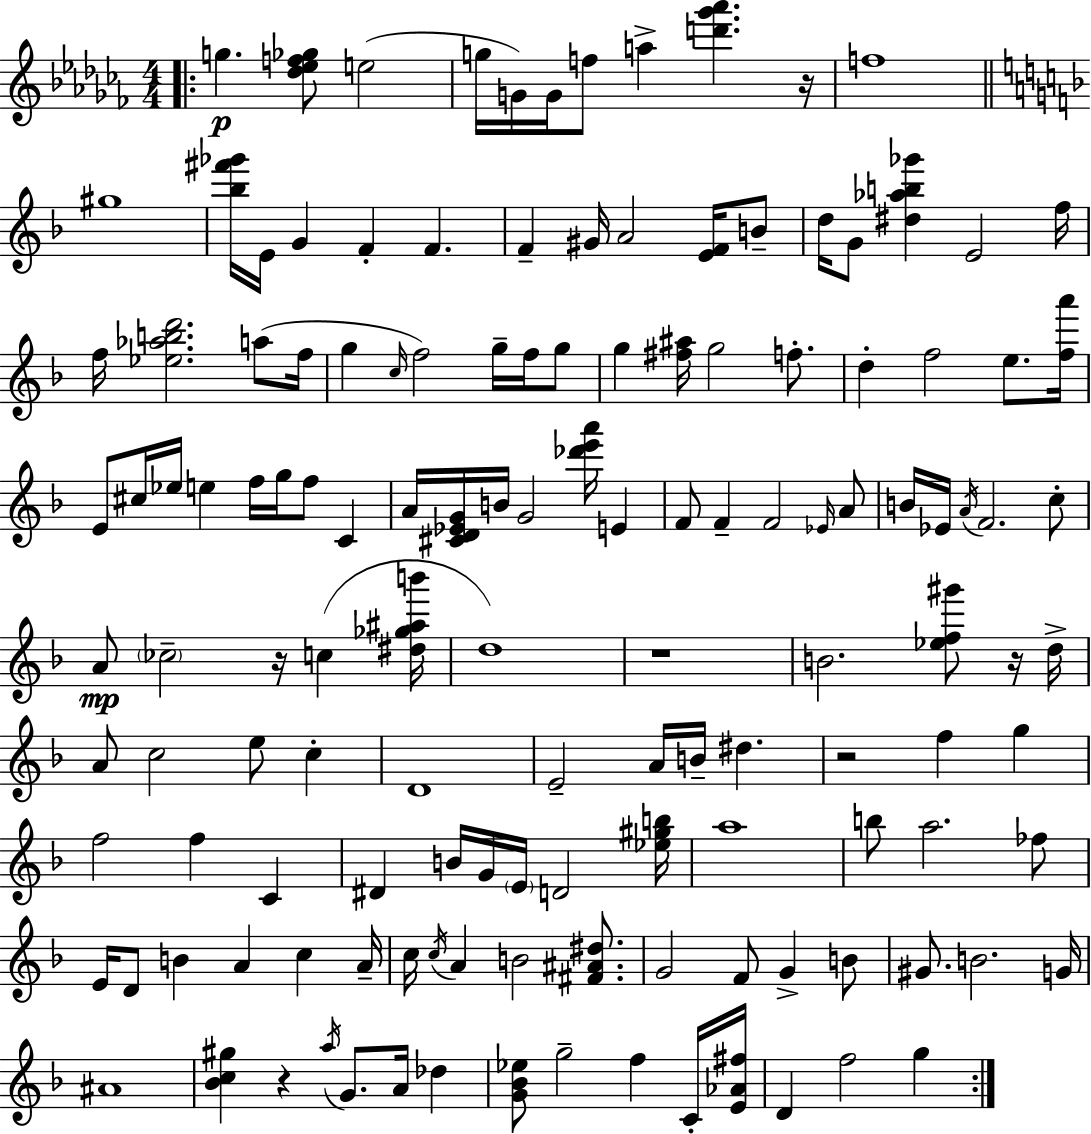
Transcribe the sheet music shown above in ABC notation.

X:1
T:
M:4/4
L:1/8
K:Abm
|: !p!=g3 [de=f_g] (=e4 | =g/2 =G/2) =G/2 =f !accent!=a2 [=d'_g'_a']3 z/2 | =f8 ||
K:F
^g8 | [b^f'_g']/2 E/2 =G2 .=F2 =F3 | !tenuto!F2 ^G/2 A4 [EF]/2 !tenuto!=B | d/2 G [^d_a=b_g']2 E4 f/2 |
f/2 [_e_a=bd']6 (=a f/2 | g2 {c/2} f4) !tenuto!g/2 f/2 g | g2 [^f^a]/2 g4 .=f3/2 | .d2 f4 e3/2 [fa']/2 |
E ^c/2 _e/2 =e2 f/2 g/2 f =C2 | A/2 [^CD_EG]/2 =B/2 G4 [_d'=e'a']/2 =E2 | F !tenuto!F2 F4 {_E/2} A | =B/2 _E/2 {/A/2} F6 .c |
!mp!A !tenuto!_c4 z/2 (=c2 [^d_g^a=b']/2 | d8) | z8 | =B6 [_ef^g'] z/2 !accent!d/2 |
A c4 e .c2 | D8 | !tenuto!E4 A/2 !tenuto!=B/2 ^d3 | z4 f2 g2 |
f4 f2 C2 | ^D2 =B/2 G/2 E/2 =D4 [_e^g=b]/2 | a8 | =b a6 _f |
E/2 D =B2 A2 c2 !tenuto!A/2 | c/2 {/c/2} A2 =B4 [^F^A^d]3/2 | G4 F !accent!G2 =B | ^G3/2 =B6 =G/2 |
^A8 | [Bc^g]2 z2 {/a/2} =G3/2 A/2 _d2 | [GB_e] !tenuto!g4 f2 .C/2 [=E_A^f]/2 | D2 f4 g2 :|